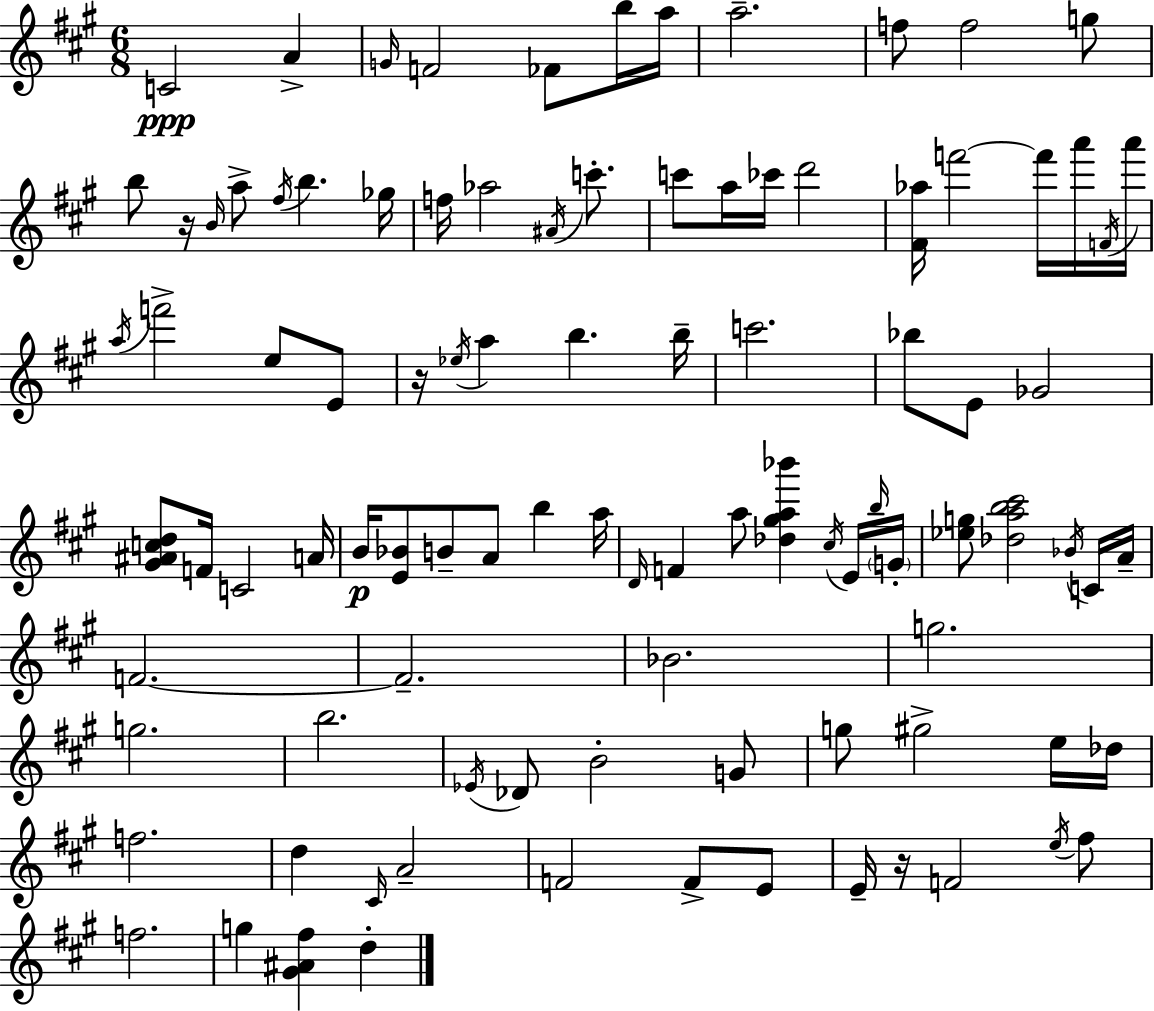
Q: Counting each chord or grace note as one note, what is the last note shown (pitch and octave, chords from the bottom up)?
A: D5